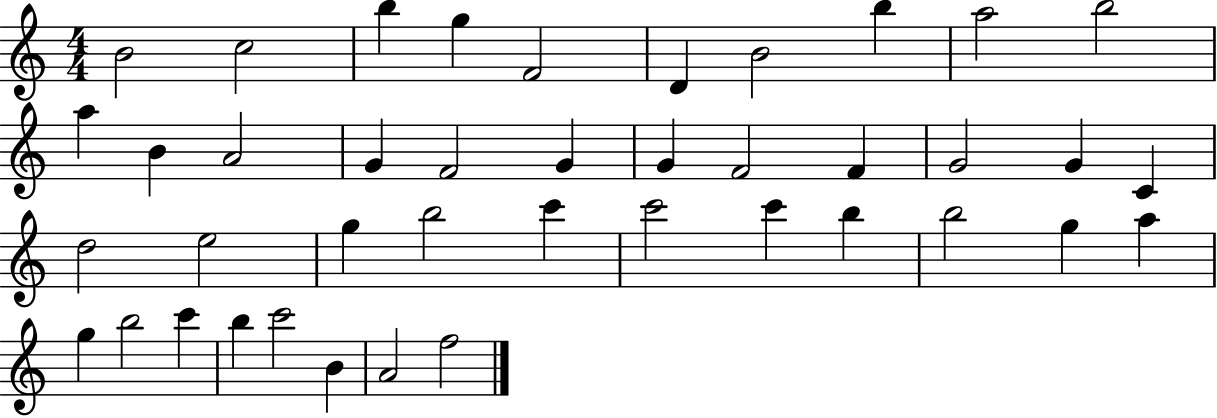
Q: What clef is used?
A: treble